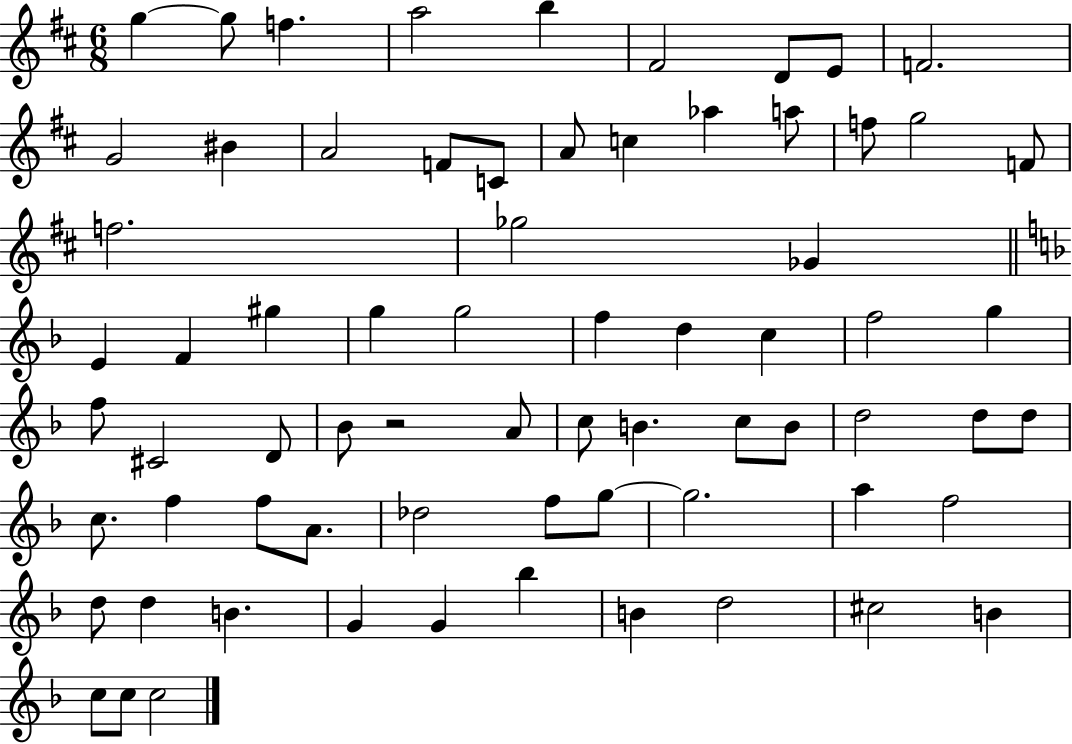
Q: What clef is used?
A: treble